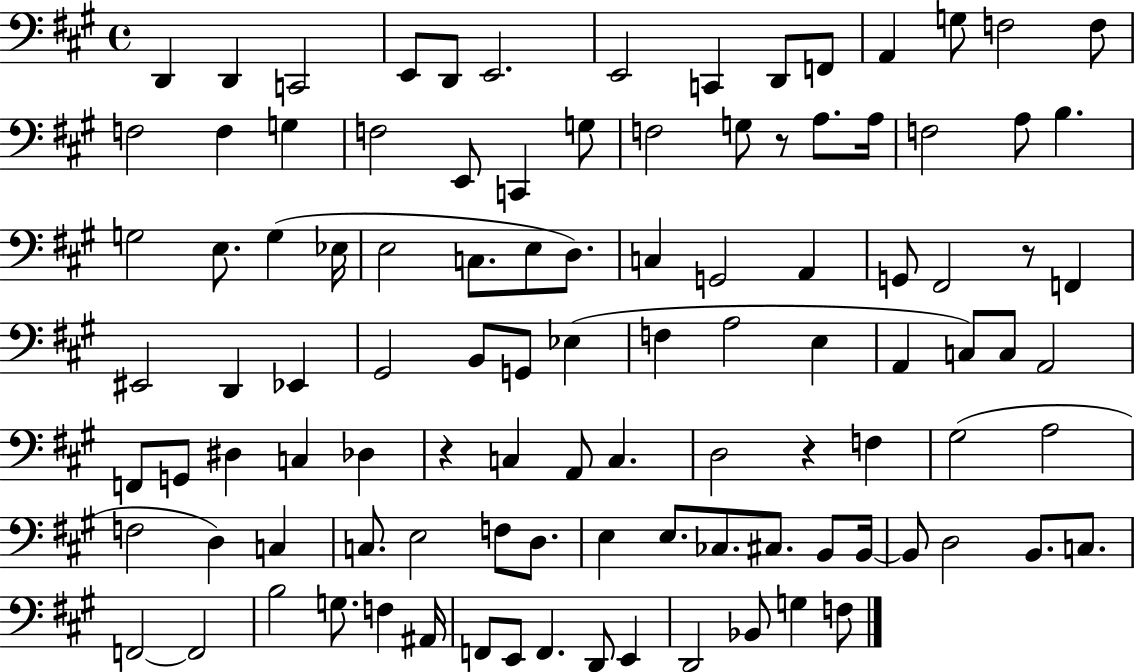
{
  \clef bass
  \time 4/4
  \defaultTimeSignature
  \key a \major
  d,4 d,4 c,2 | e,8 d,8 e,2. | e,2 c,4 d,8 f,8 | a,4 g8 f2 f8 | \break f2 f4 g4 | f2 e,8 c,4 g8 | f2 g8 r8 a8. a16 | f2 a8 b4. | \break g2 e8. g4( ees16 | e2 c8. e8 d8.) | c4 g,2 a,4 | g,8 fis,2 r8 f,4 | \break eis,2 d,4 ees,4 | gis,2 b,8 g,8 ees4( | f4 a2 e4 | a,4 c8) c8 a,2 | \break f,8 g,8 dis4 c4 des4 | r4 c4 a,8 c4. | d2 r4 f4 | gis2( a2 | \break f2 d4) c4 | c8. e2 f8 d8. | e4 e8. ces8. cis8. b,8 b,16~ | b,8 d2 b,8. c8. | \break f,2~ f,2 | b2 g8. f4 ais,16 | f,8 e,8 f,4. d,8 e,4 | d,2 bes,8 g4 f8 | \break \bar "|."
}